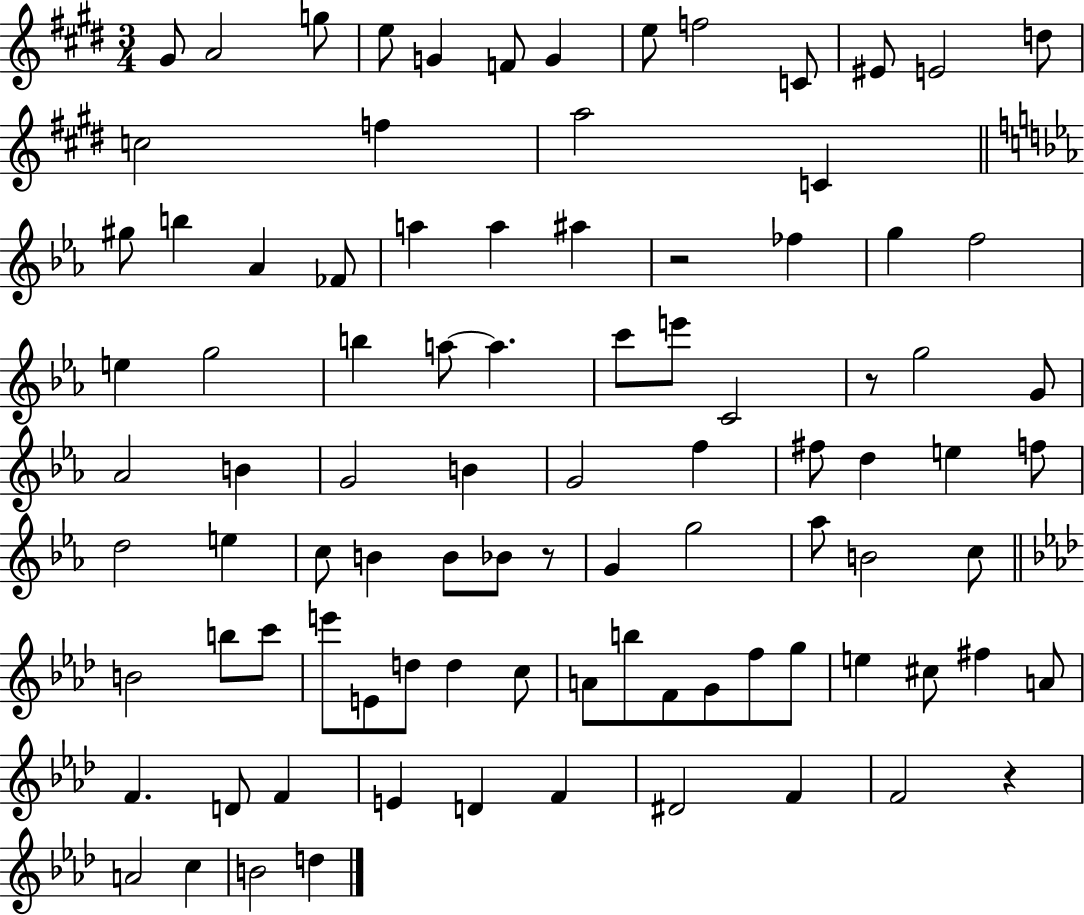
G#4/e A4/h G5/e E5/e G4/q F4/e G4/q E5/e F5/h C4/e E#4/e E4/h D5/e C5/h F5/q A5/h C4/q G#5/e B5/q Ab4/q Fb4/e A5/q A5/q A#5/q R/h Fb5/q G5/q F5/h E5/q G5/h B5/q A5/e A5/q. C6/e E6/e C4/h R/e G5/h G4/e Ab4/h B4/q G4/h B4/q G4/h F5/q F#5/e D5/q E5/q F5/e D5/h E5/q C5/e B4/q B4/e Bb4/e R/e G4/q G5/h Ab5/e B4/h C5/e B4/h B5/e C6/e E6/e E4/e D5/e D5/q C5/e A4/e B5/e F4/e G4/e F5/e G5/e E5/q C#5/e F#5/q A4/e F4/q. D4/e F4/q E4/q D4/q F4/q D#4/h F4/q F4/h R/q A4/h C5/q B4/h D5/q